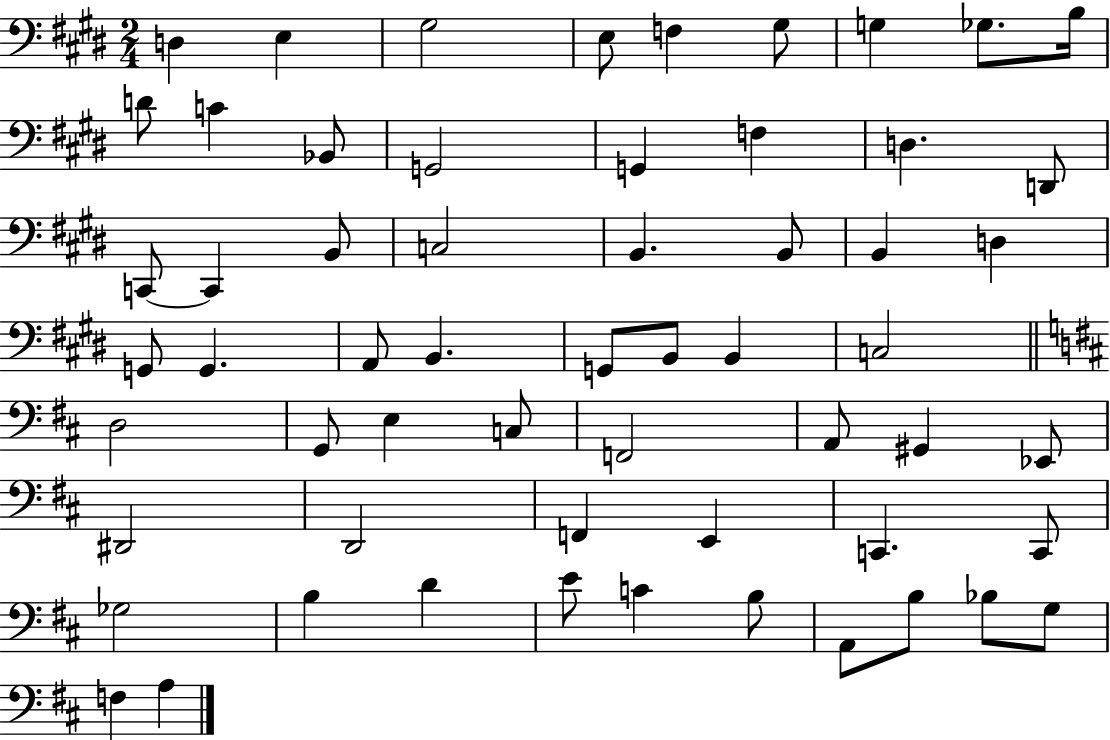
{
  \clef bass
  \numericTimeSignature
  \time 2/4
  \key e \major
  d4 e4 | gis2 | e8 f4 gis8 | g4 ges8. b16 | \break d'8 c'4 bes,8 | g,2 | g,4 f4 | d4. d,8 | \break c,8~ c,4 b,8 | c2 | b,4. b,8 | b,4 d4 | \break g,8 g,4. | a,8 b,4. | g,8 b,8 b,4 | c2 | \break \bar "||" \break \key d \major d2 | g,8 e4 c8 | f,2 | a,8 gis,4 ees,8 | \break dis,2 | d,2 | f,4 e,4 | c,4. c,8 | \break ges2 | b4 d'4 | e'8 c'4 b8 | a,8 b8 bes8 g8 | \break f4 a4 | \bar "|."
}